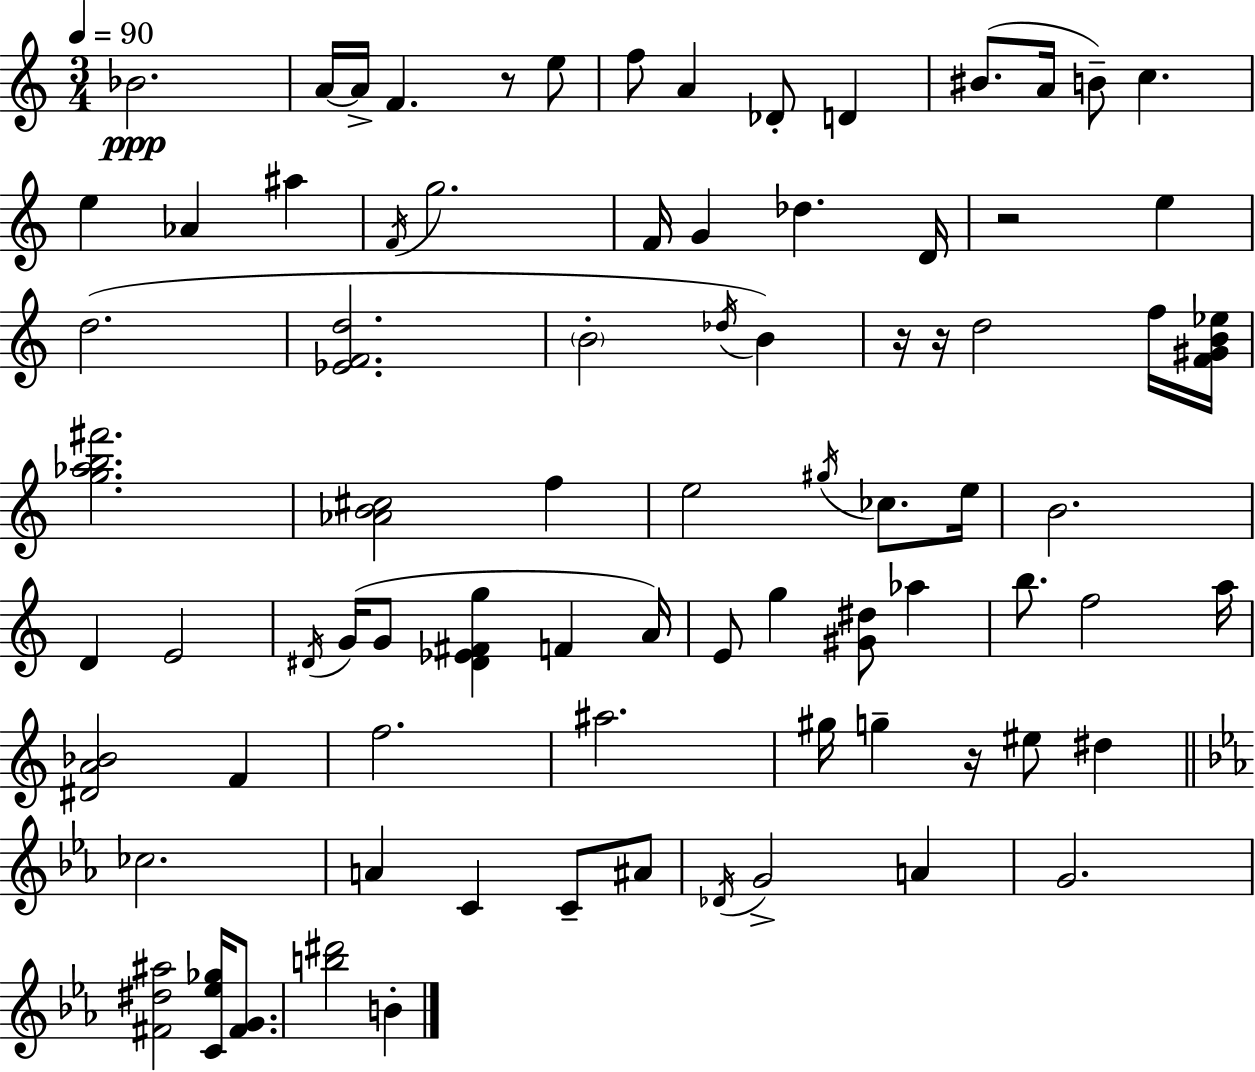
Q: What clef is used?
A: treble